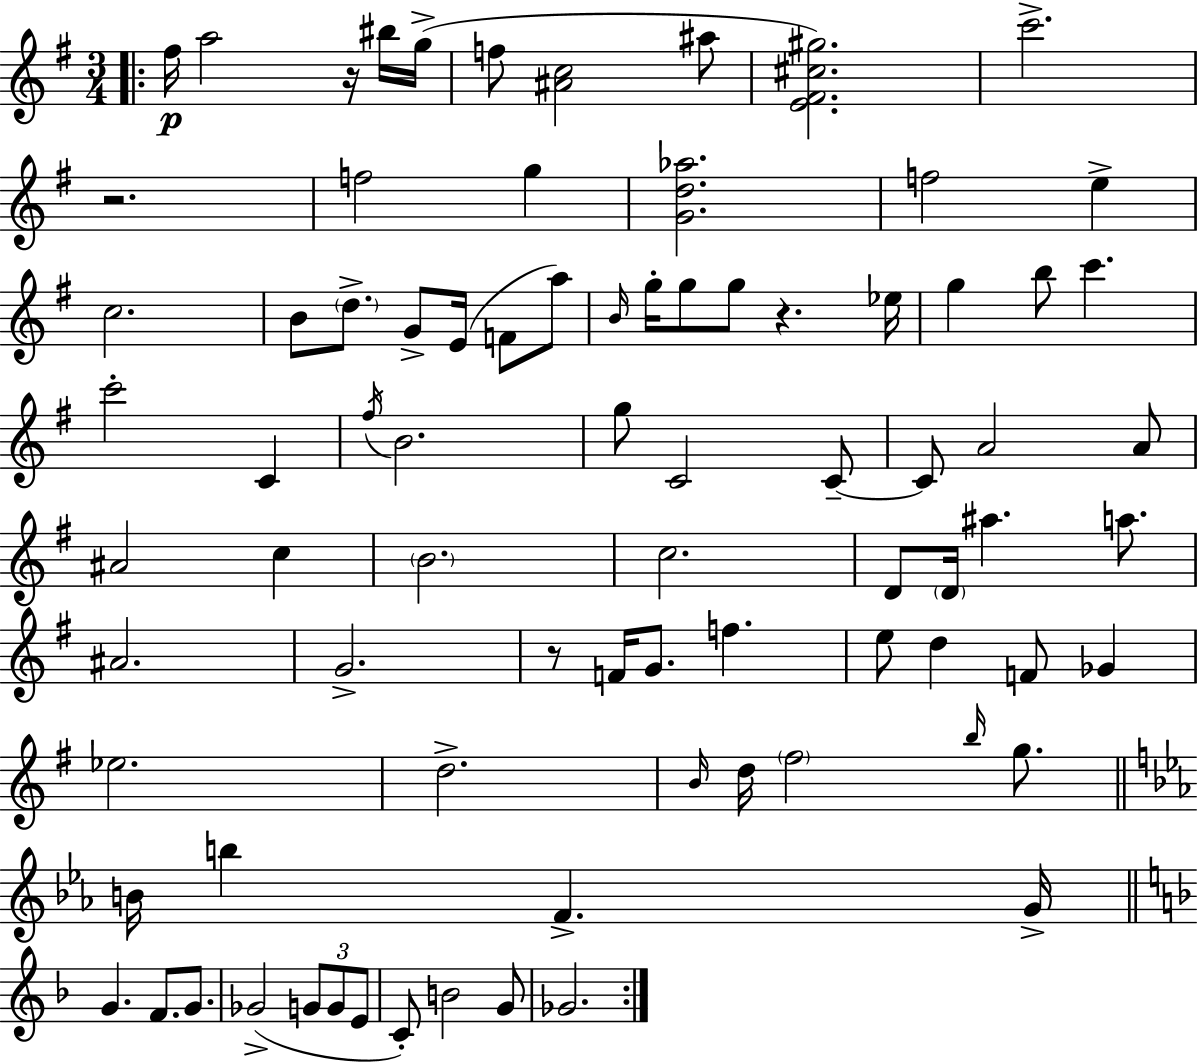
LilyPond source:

{
  \clef treble
  \numericTimeSignature
  \time 3/4
  \key g \major
  \repeat volta 2 { \bar ".|:" fis''16\p a''2 r16 bis''16 g''16->( | f''8 <ais' c''>2 ais''8 | <e' fis' cis'' gis''>2.) | c'''2.-> | \break r2. | f''2 g''4 | <g' d'' aes''>2. | f''2 e''4-> | \break c''2. | b'8 \parenthesize d''8.-> g'8-> e'16( f'8 a''8) | \grace { b'16 } g''16-. g''8 g''8 r4. ees''16 | g''4 b''8 c'''4. | \break c'''2-. c'4 | \acciaccatura { fis''16 } b'2. | g''8 c'2 c'8--~ | c'8 a'2 a'8 | \break ais'2 c''4 | \parenthesize b'2. | c''2. | d'8 \parenthesize d'16 ais''4. a''8. | \break ais'2. | g'2.-> | r8 f'16 g'8. f''4. | e''8 d''4 f'8 ges'4 | \break ees''2. | d''2.-> | \grace { b'16 } d''16 \parenthesize fis''2 \grace { b''16 } g''8. | \bar "||" \break \key ees \major b'16 b''4 f'4.-> g'16-> | \bar "||" \break \key d \minor g'4. f'8. g'8. | ges'2->( \tuplet 3/2 { g'8 g'8 e'8 } | c'8-.) b'2 g'8 | ges'2. | \break }
}